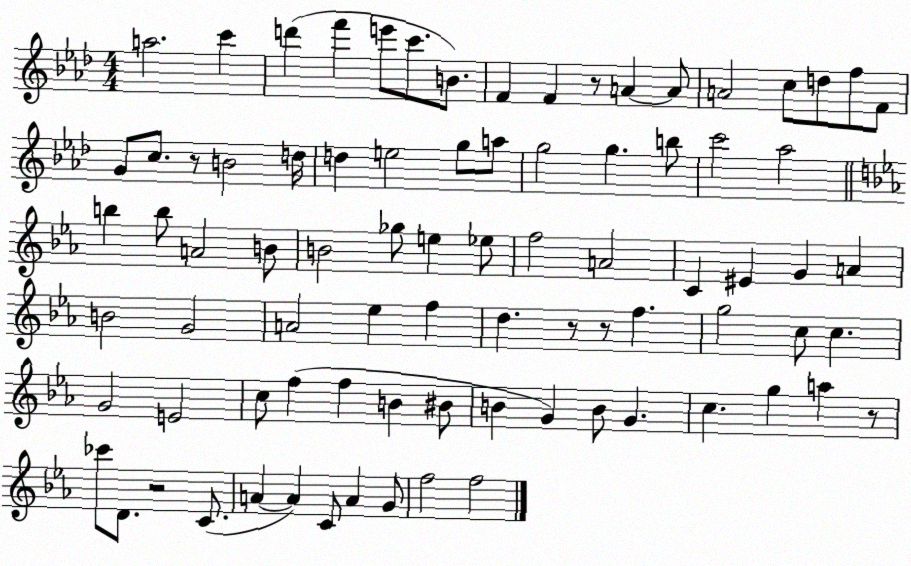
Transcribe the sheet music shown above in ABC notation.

X:1
T:
M:4/4
L:1/8
K:Ab
=a6 c'2 | (=d'2 f'2 =e' c'3/2 =B3/2) | F2 F2 z =A2- =A | =A4 c =d f F |
G c3/2 z =B4 =d/2 | =d2 =e4 g =a | g4 g3 =b | c'4 a4 ||
K:Cm
=b2 =b =A4 =B | =B4 _g =e2 _e | f4 =A4 | C2 ^E2 G2 =A2 |
=B4 G4 | =A4 e2 f2 | d3 z z f3 | g4 c c3 |
G4 =E4 | c (f2 f2 =B2 ^B | =B2 G2) =B G3 | c3 g2 =a2 z |
_c' D3/2 z4 (=C3/2 | =A2- =A2) C =A2 G | f4 f4 |]